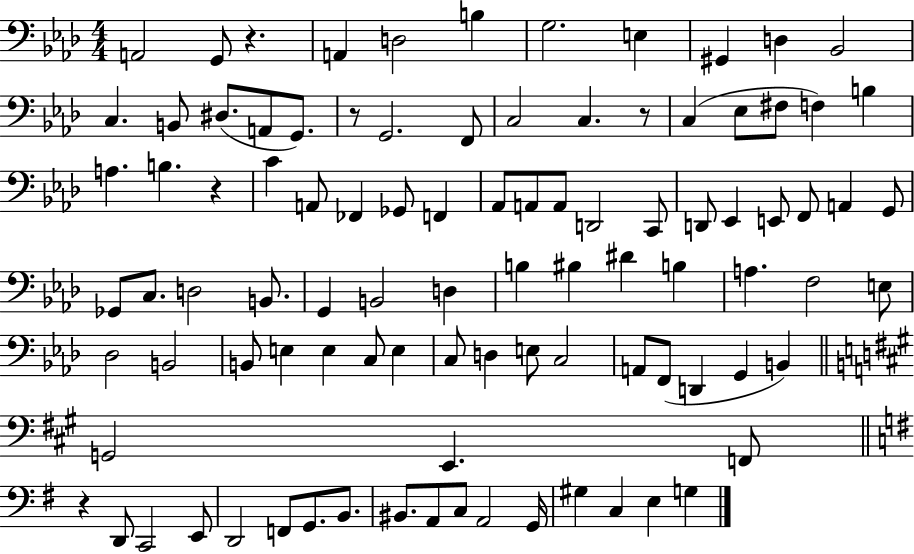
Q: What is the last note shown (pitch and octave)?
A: G3